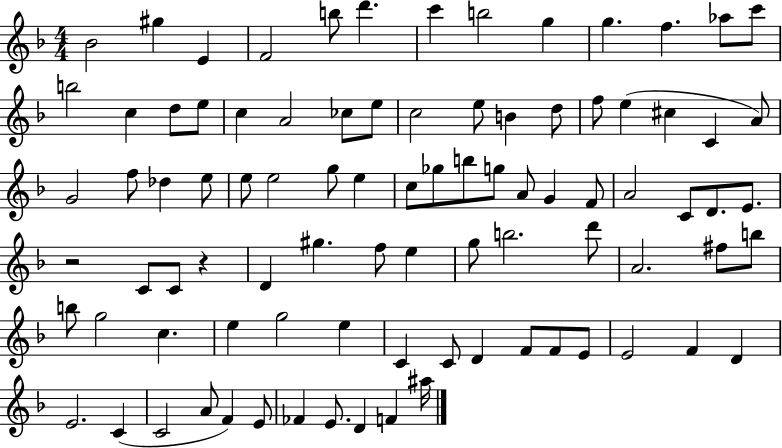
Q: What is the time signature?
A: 4/4